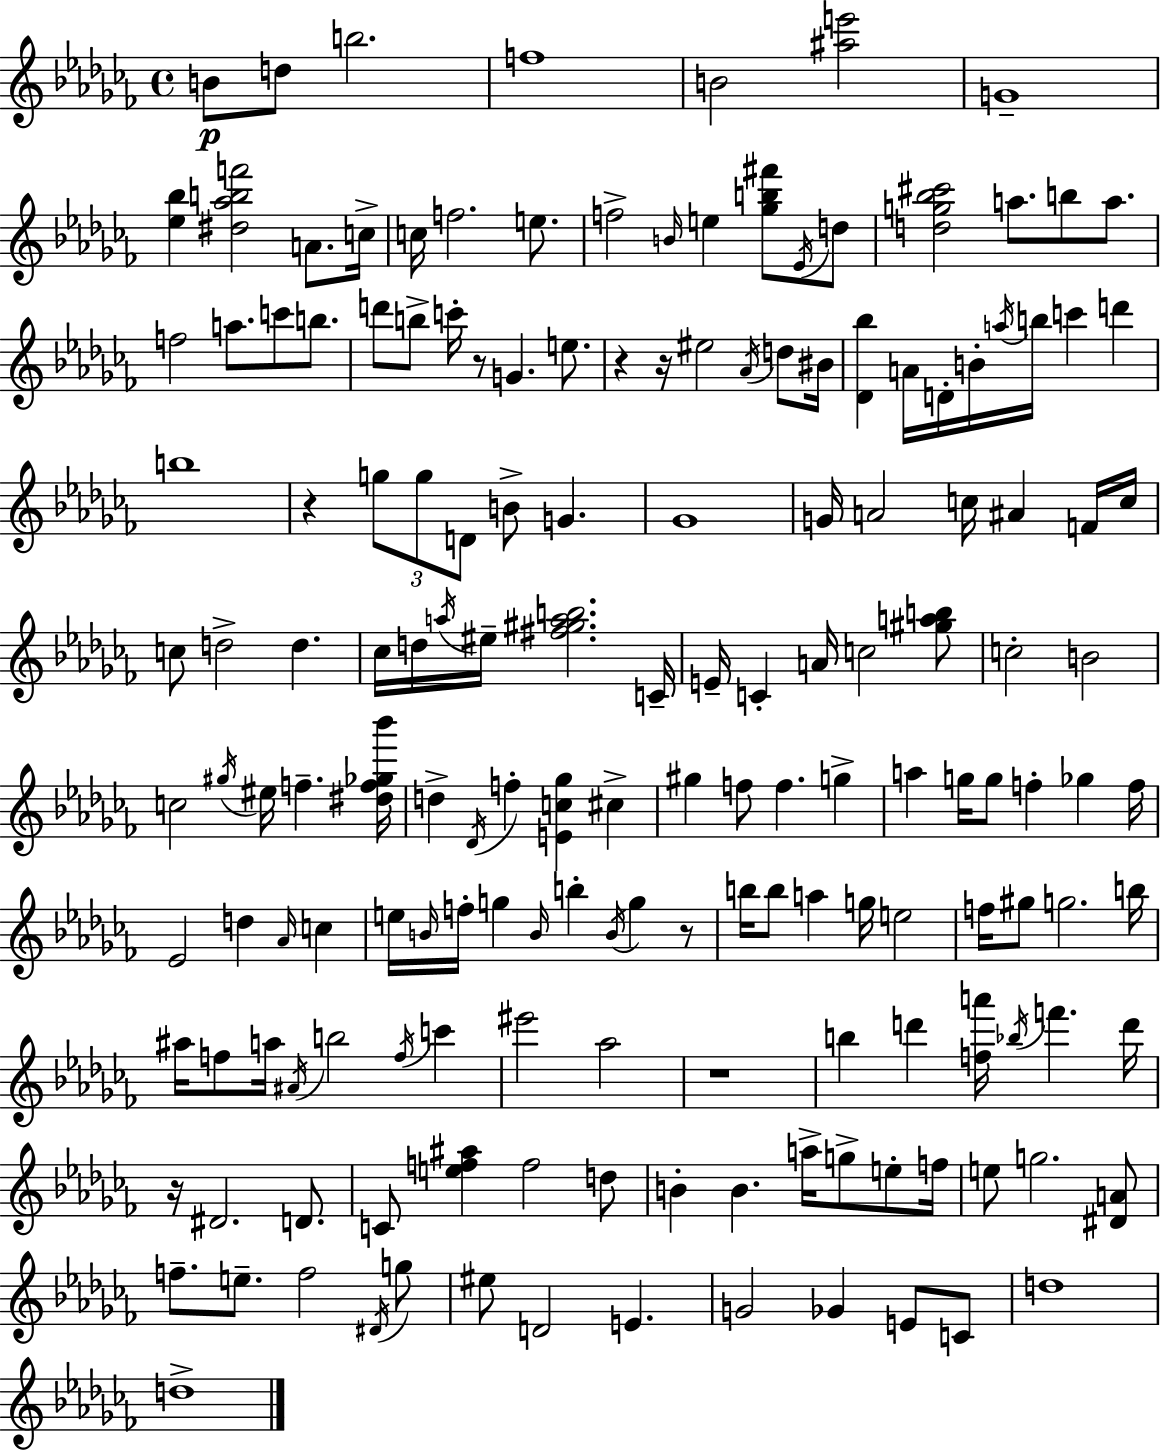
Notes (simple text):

B4/e D5/e B5/h. F5/w B4/h [A#5,E6]/h G4/w [Eb5,Bb5]/q [D#5,Ab5,B5,F6]/h A4/e. C5/s C5/s F5/h. E5/e. F5/h {B4/s} E5/q [Gb5,B5,F#6]/e {Eb4/s} D5/e [D5,G5,Bb5,C#6]/h A5/e. B5/e A5/e. F5/h A5/e. C6/e B5/e. D6/e B5/e C6/s R/e G4/q. E5/e. R/q R/s E#5/h {Ab4/s} D5/e B#4/s [Db4,Bb5]/q A4/s D4/s B4/s {A5/s} B5/s C6/q D6/q B5/w R/q 3(G5/e G5/e D4/e) B4/e G4/q. Gb4/w G4/s A4/h C5/s A#4/q F4/s C5/s C5/e D5/h D5/q. Cb5/s D5/s {A5/s} E#5/s [F#5,G#5,A5,B5]/h. C4/s E4/s C4/q A4/s C5/h [G#5,A5,B5]/e C5/h B4/h C5/h {G#5/s} E#5/s F5/q. [D#5,F5,Gb5,Bb6]/s D5/q {Db4/s} F5/q [E4,C5,Gb5]/q C#5/q G#5/q F5/e F5/q. G5/q A5/q G5/s G5/e F5/q Gb5/q F5/s Eb4/h D5/q {Ab4/s} C5/q E5/s {B4/s} F5/s G5/q {B4/s} B5/q {B4/s} G5/q R/e B5/s B5/e A5/q G5/s E5/h F5/s G#5/e G5/h. B5/s A#5/s F5/e A5/s {A#4/s} B5/h {F5/s} C6/q E#6/h Ab5/h R/w B5/q D6/q [F5,A6]/s {Bb5/s} F6/q. D6/s R/s D#4/h. D4/e. C4/e [E5,F5,A#5]/q F5/h D5/e B4/q B4/q. A5/s G5/e E5/e F5/s E5/e G5/h. [D#4,A4]/e F5/e. E5/e. F5/h {D#4/s} G5/e E#5/e D4/h E4/q. G4/h Gb4/q E4/e C4/e D5/w D5/w